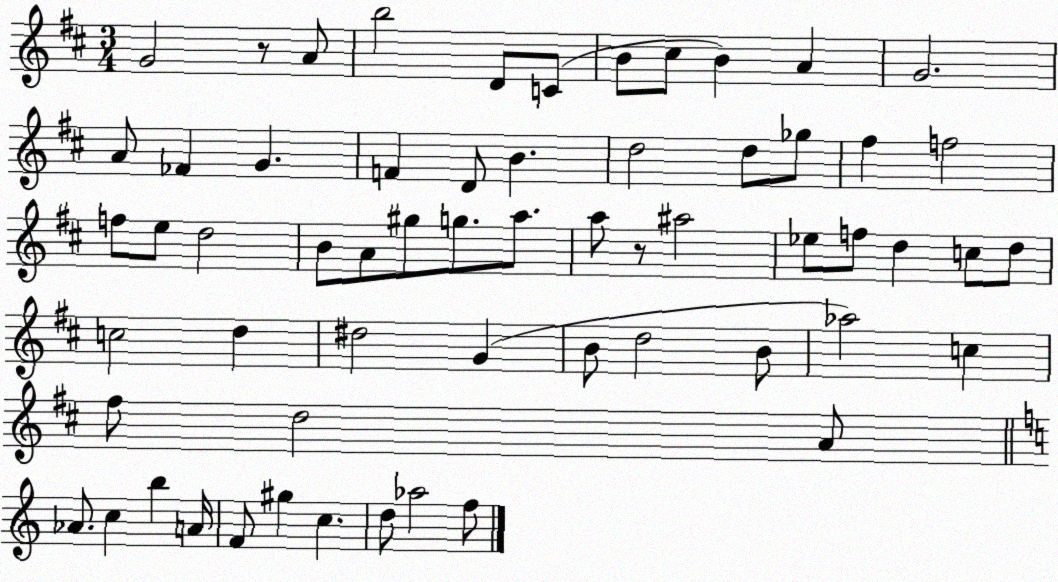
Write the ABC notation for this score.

X:1
T:
M:3/4
L:1/8
K:D
G4 z A | b4 D (=C | B c B2) A2 | G6 |
A _F2 G3 | =F2 D B3 | d4 d _g | f2 =f4 |
=f e d4 | B A ^g =g3/2 a3/2 | a z ^a4 | _e =f d2 =c d |
=c4 d2 | ^d4 (G2 | B d4 B | _a4) =c2 |
f d4 A ||
K:C
_A3/2 c2 b2 =A/2 | F ^g2 c3 | d _a4 f |]